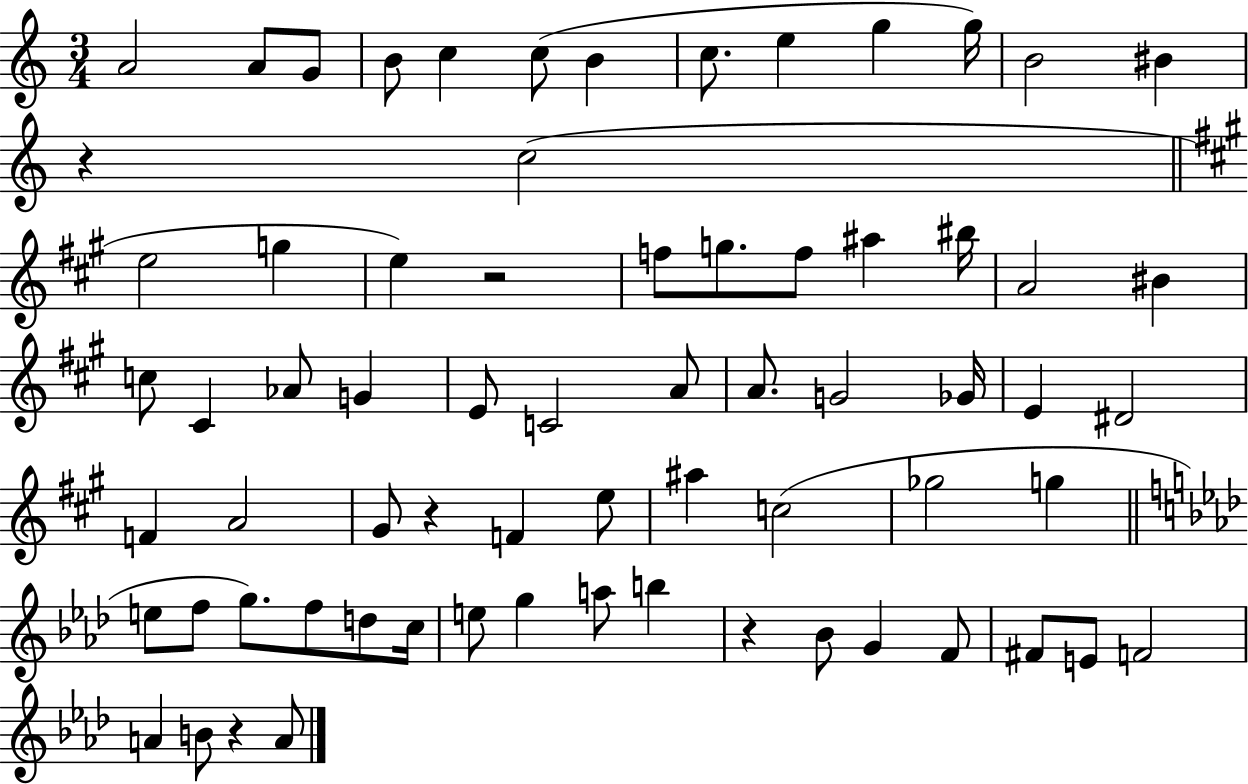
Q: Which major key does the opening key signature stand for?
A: C major